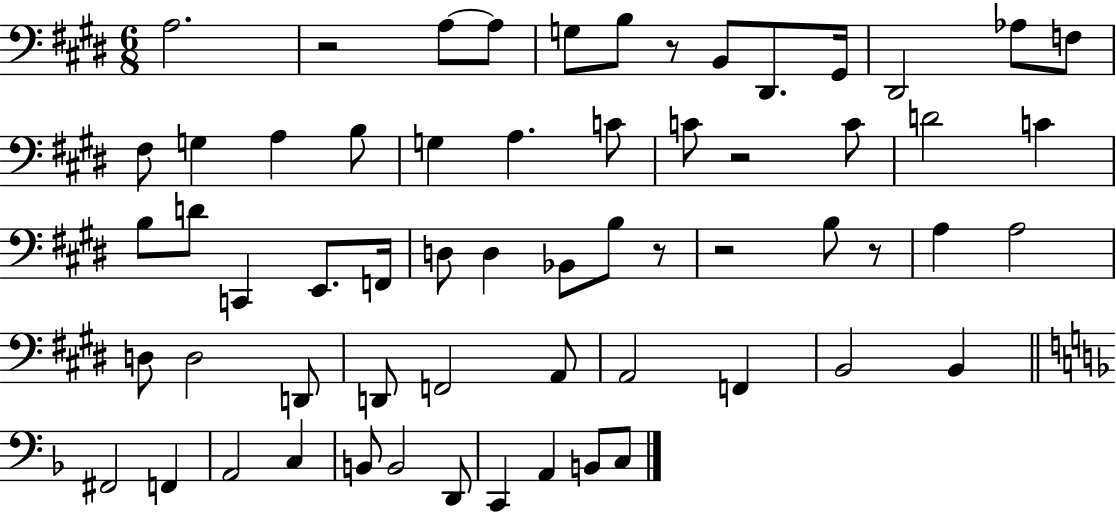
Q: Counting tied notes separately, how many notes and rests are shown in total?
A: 61